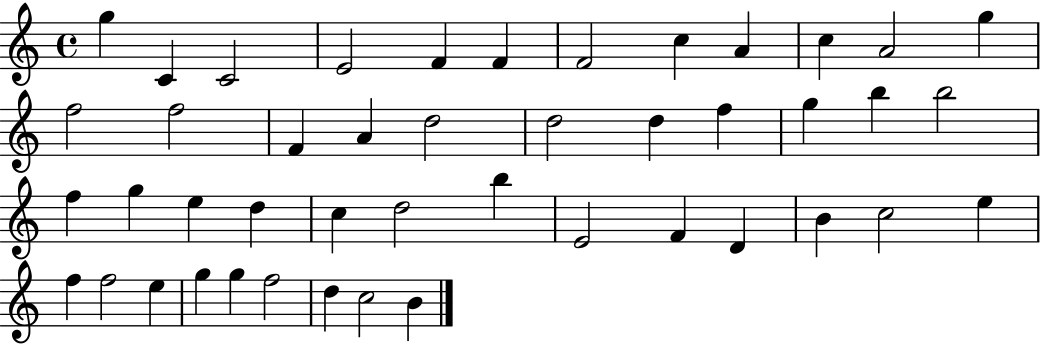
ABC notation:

X:1
T:
M:C
L:1/8
K:C
g2 C2 C4 | E4 F2 F2 | F4 c2 A2 | c2 A4 g2 |
f4 f4 | F2 A2 d4 | d4 d2 f2 | g2 b2 b4 |
f2 g2 e2 d2 | c2 d4 b2 | E4 F2 D2 | B2 c4 e2 |
f2 f4 e2 | g2 g2 f4 | d2 c4 B2 |]